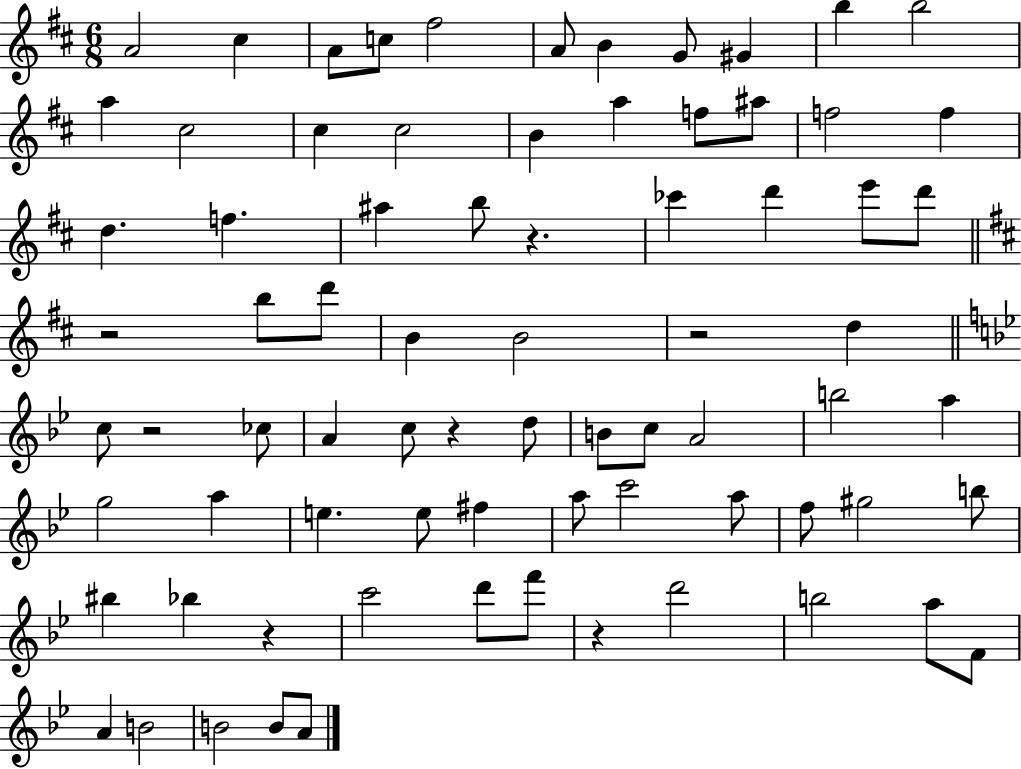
A4/h C#5/q A4/e C5/e F#5/h A4/e B4/q G4/e G#4/q B5/q B5/h A5/q C#5/h C#5/q C#5/h B4/q A5/q F5/e A#5/e F5/h F5/q D5/q. F5/q. A#5/q B5/e R/q. Cb6/q D6/q E6/e D6/e R/h B5/e D6/e B4/q B4/h R/h D5/q C5/e R/h Cb5/e A4/q C5/e R/q D5/e B4/e C5/e A4/h B5/h A5/q G5/h A5/q E5/q. E5/e F#5/q A5/e C6/h A5/e F5/e G#5/h B5/e B#5/q Bb5/q R/q C6/h D6/e F6/e R/q D6/h B5/h A5/e F4/e A4/q B4/h B4/h B4/e A4/e